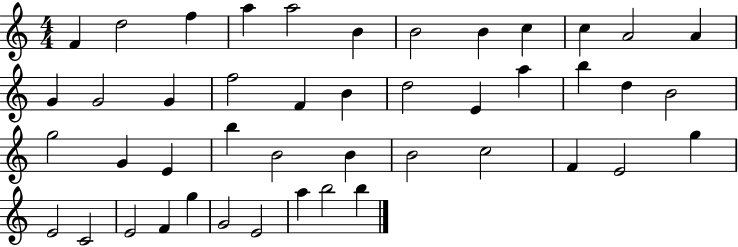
{
  \clef treble
  \numericTimeSignature
  \time 4/4
  \key c \major
  f'4 d''2 f''4 | a''4 a''2 b'4 | b'2 b'4 c''4 | c''4 a'2 a'4 | \break g'4 g'2 g'4 | f''2 f'4 b'4 | d''2 e'4 a''4 | b''4 d''4 b'2 | \break g''2 g'4 e'4 | b''4 b'2 b'4 | b'2 c''2 | f'4 e'2 g''4 | \break e'2 c'2 | e'2 f'4 g''4 | g'2 e'2 | a''4 b''2 b''4 | \break \bar "|."
}